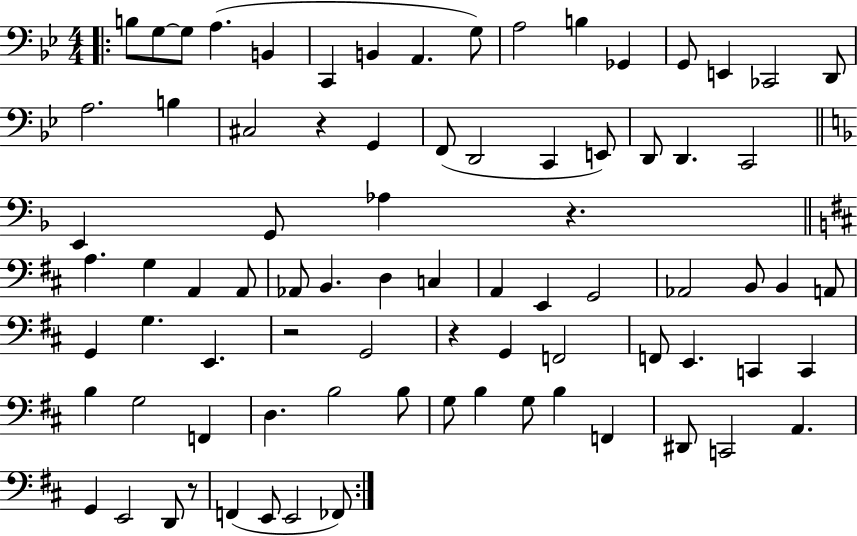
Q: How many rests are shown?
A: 5